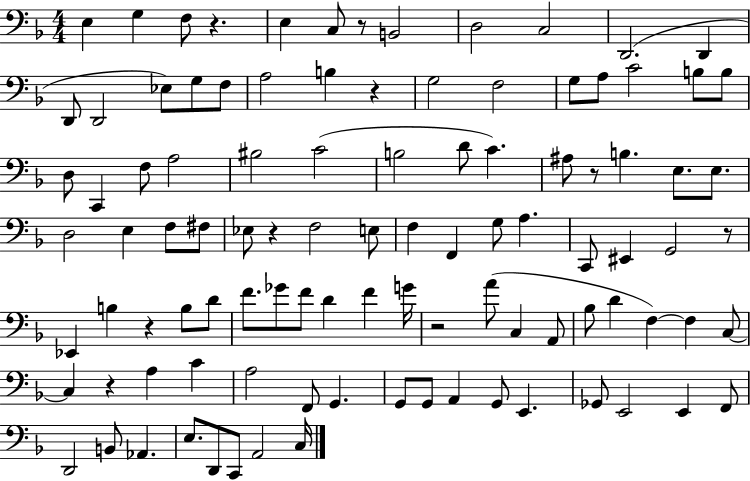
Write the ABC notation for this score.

X:1
T:
M:4/4
L:1/8
K:F clef=bass
E,2 G,2 F, z3 | E,2 C, z =B,,4 | D,4 C,4 | (D,,6 D,,2 |
D,, D,,4 _E,) G, F, | A,4 =B,2 z2 | G,4 F,4 | G, A, C4 =B, =B, |
D, C,,2 F, A,4 | ^B,4 (C4 | =B,4 D C3) | ^A, z =B,3 E,3/2 E,3/2 |
D,4 E,2 F, ^F, | _E, z2 F,4 =E, | F,2 F,,2 G, A,3 | C,, ^E,,2 G,,4 z |
_E,,2 =B,2 z2 =B, D | F3/2 _G F D2 F2 =G/2 | z4 (A C,2 A,, | B, D2 F,2-) F,2 C,- |
C,2 z2 A,2 C2 | A,4 F,, G,,3 | G,, G,, A,,2 G,, E,,3 | _G,, E,,4 E,,2 F,, |
D,,4 =B,, _A,,3 | E,3/2 D,, C,, A,,4 C,/2 |]